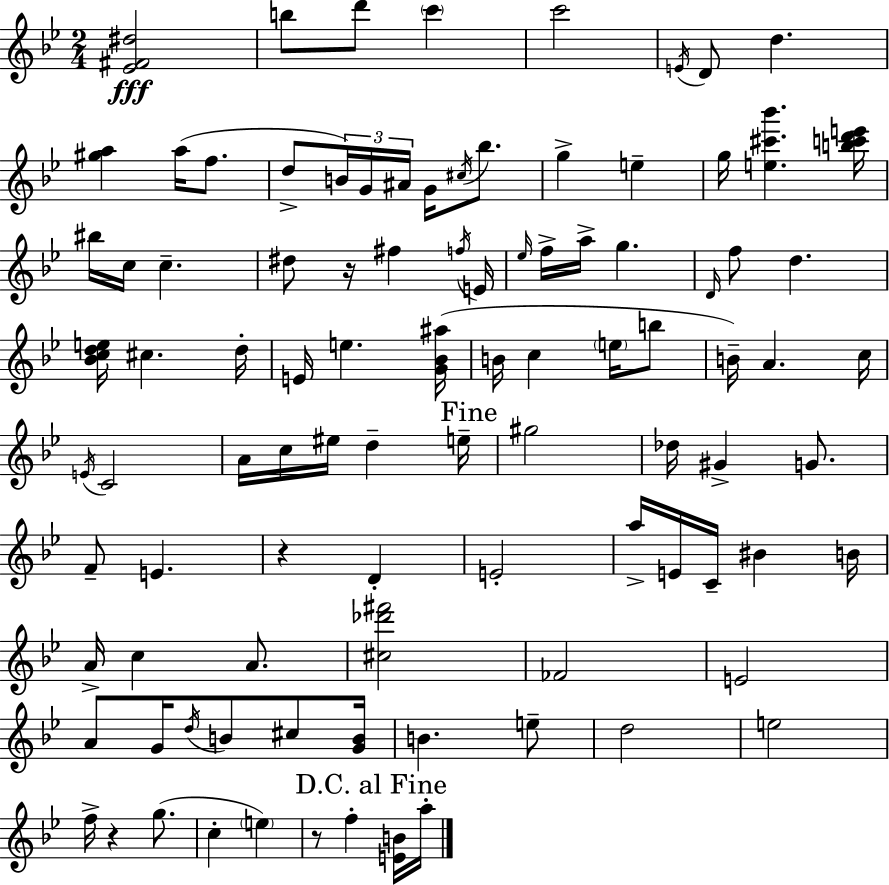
X:1
T:
M:2/4
L:1/8
K:Gm
!fff![E^F^d]4 | =b d' c'2 | c'4 | {/=E/2} D d3 |
[^ga]2 (a/2 f3/2 | !accent!d (3=B/2) G/2 ^A/2 G/2 {/^c/2} _b3/2 | !accent!g2 !tenuto!=e2 | g/2 [=e^c'b']3 [=b=c'd'=e']/2 |
^b/2 c/2 !tenuto!c3 | ^d z/2 ^f2 {/=f/2} =E/2 | {e/2} !accent!f/2 !accent!a/2 g3 | {D/2} f d3 |
[Bcd=e]/2 ^c3 .d/2 | =E/2 =e3 ([GB^a]/2 | =B/2 c2 =e/2 =b | !tenuto!=B/2) A3 c/2 |
{/=E/2} C4 | A/2 c/2 ^e/2 !tenuto!d2 !tenuto!=e/2 "^Fine"| ^g4 | _d/2 !accent!^G2 =G3/2 |
!tenuto!F =E3 | z2 .D2 | .=E4 | !accent!a/2 =E/2 !tenuto!C/2 ^B2 =B/2 |
!accent!A/2 c2 A3/2 | [^c_d'^f']4 | _F4 | =E4 |
A G/2 {/d/2} =B ^c [G=B]/2 | =B3 !tenuto!=e | d4 | =e4 |
!accent!f/2 z2 (g3/2 | .c2 =e2) | z .f2 [=E=B]/2 .a/2 "^D.C. al Fine"|]